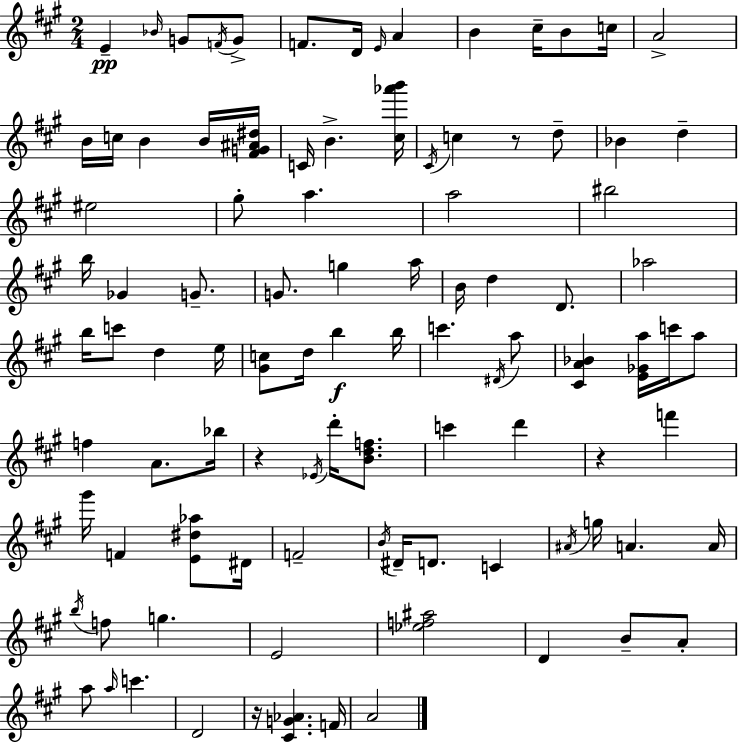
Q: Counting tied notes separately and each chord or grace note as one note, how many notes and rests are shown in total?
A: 98